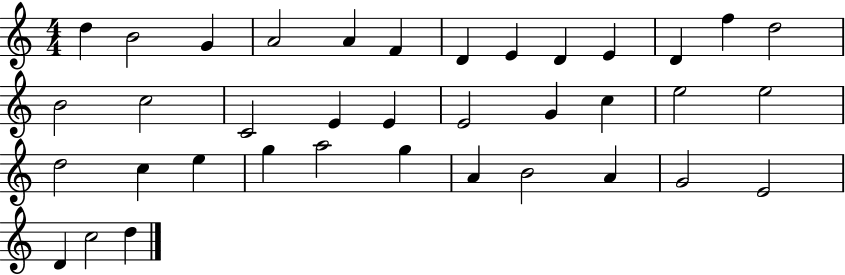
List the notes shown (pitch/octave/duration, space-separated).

D5/q B4/h G4/q A4/h A4/q F4/q D4/q E4/q D4/q E4/q D4/q F5/q D5/h B4/h C5/h C4/h E4/q E4/q E4/h G4/q C5/q E5/h E5/h D5/h C5/q E5/q G5/q A5/h G5/q A4/q B4/h A4/q G4/h E4/h D4/q C5/h D5/q